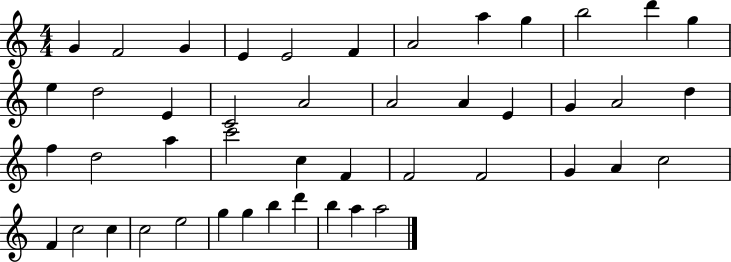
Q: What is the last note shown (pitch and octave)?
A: A5